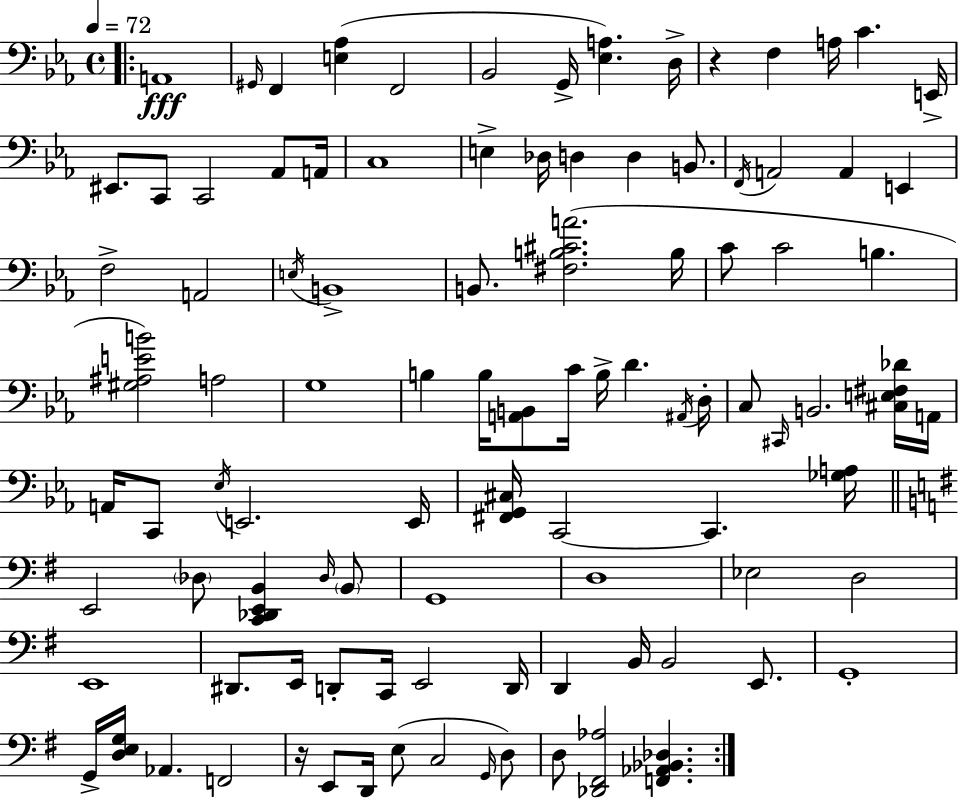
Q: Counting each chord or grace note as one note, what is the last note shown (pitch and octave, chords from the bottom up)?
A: [F2,Ab2,Bb2,Db3]